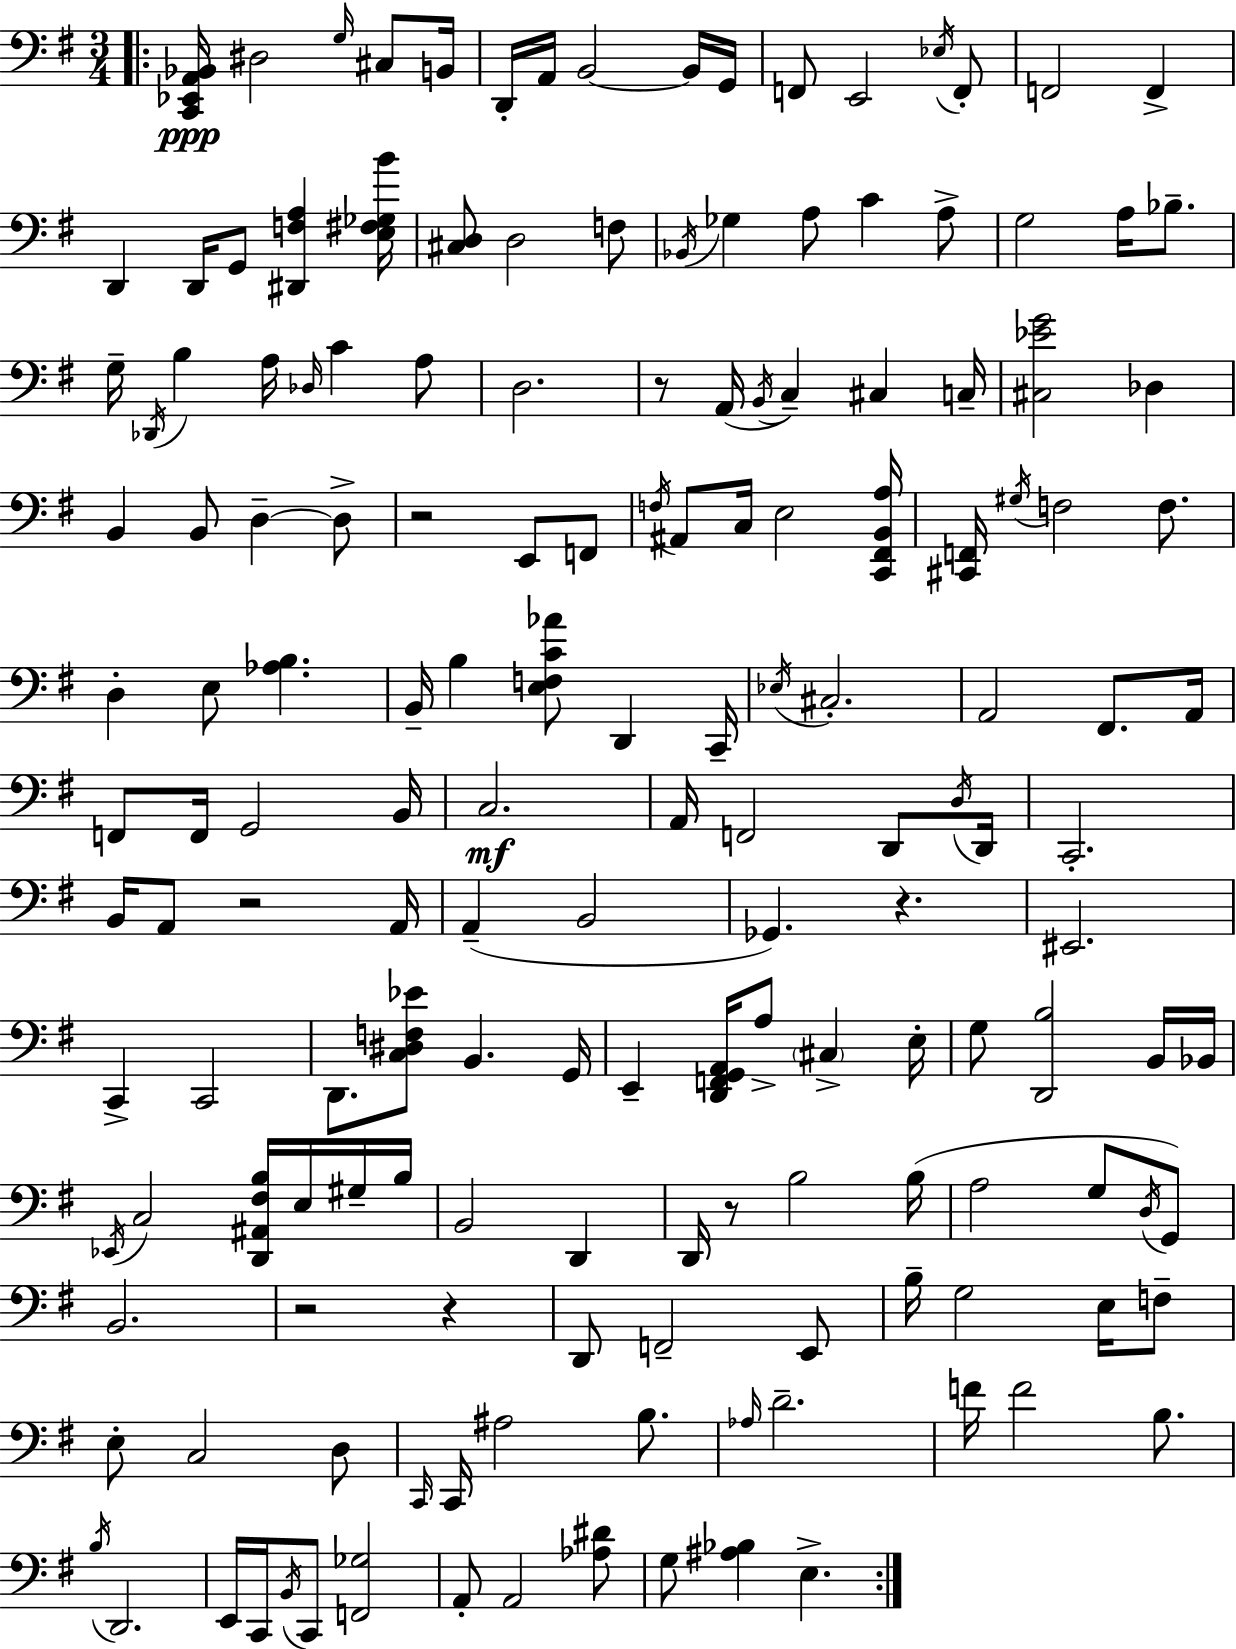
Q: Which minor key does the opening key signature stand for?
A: E minor